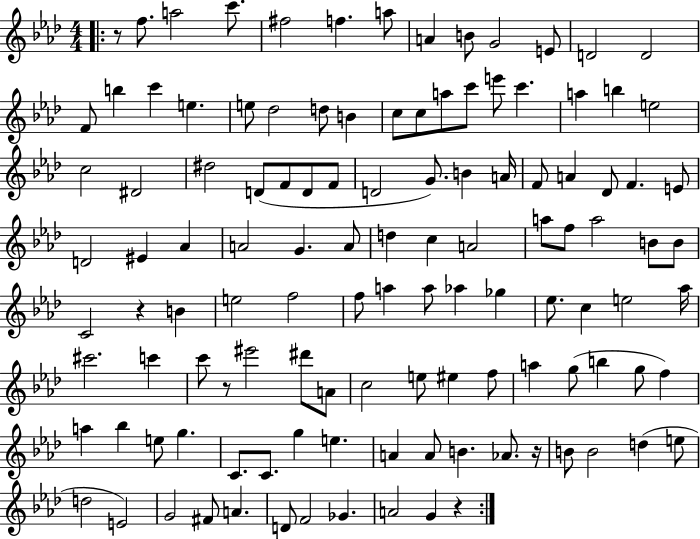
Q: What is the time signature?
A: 4/4